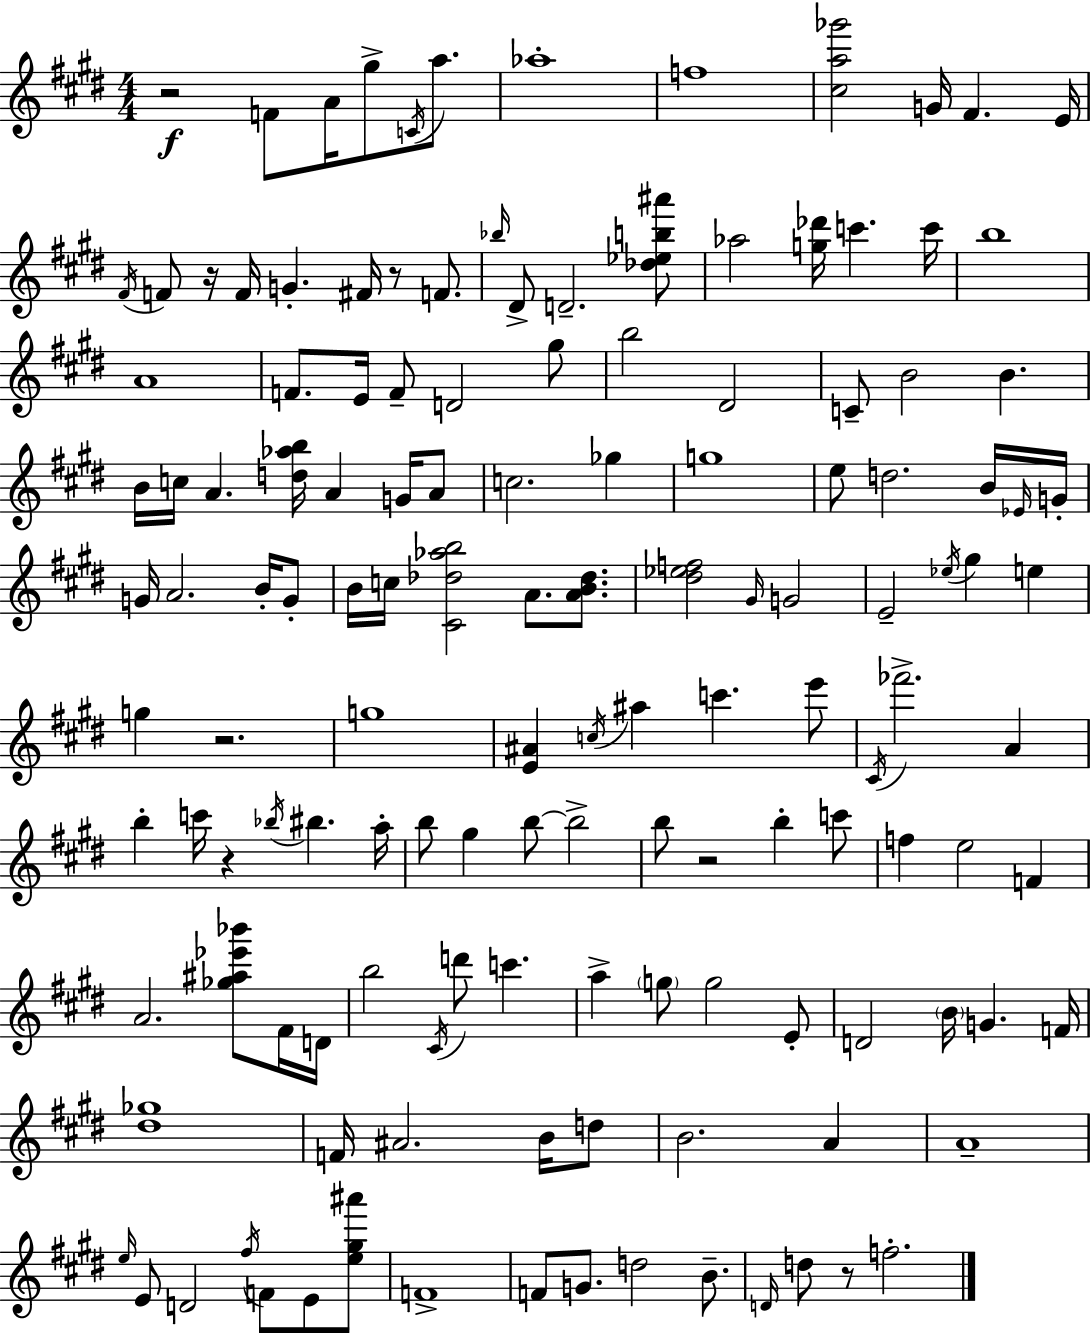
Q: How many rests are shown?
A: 7